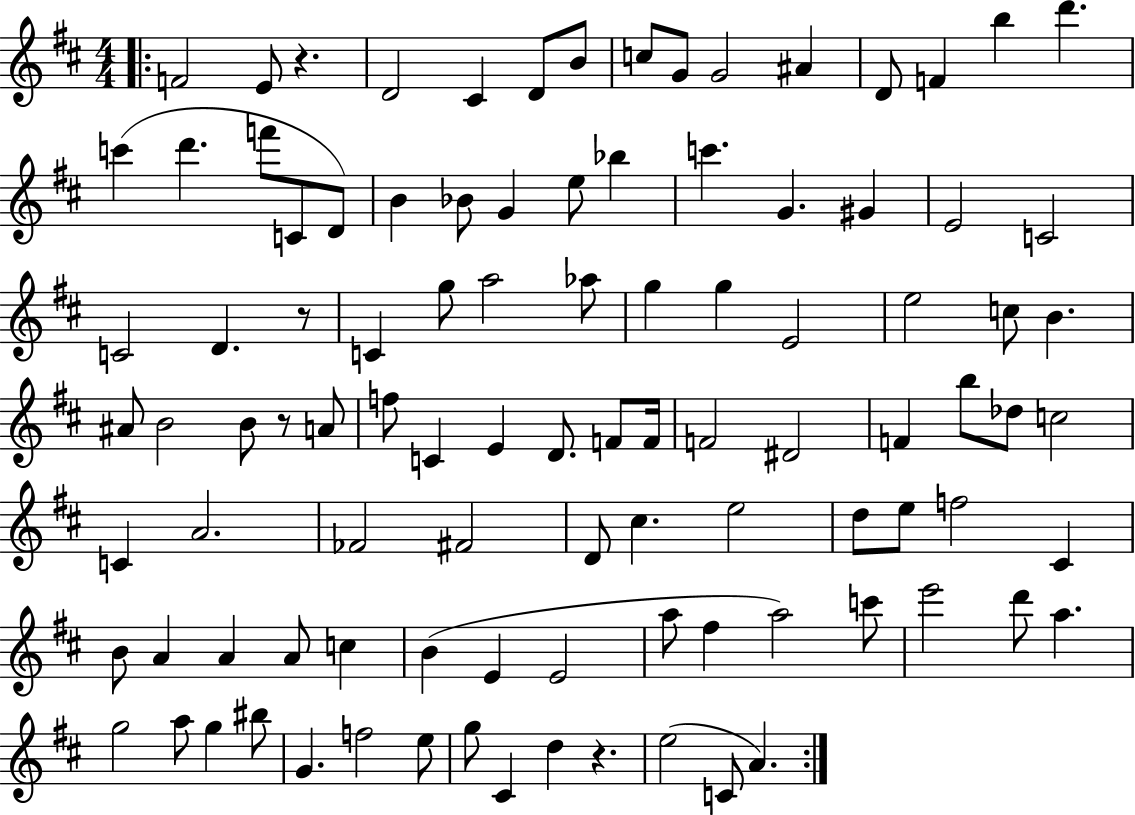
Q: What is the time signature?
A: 4/4